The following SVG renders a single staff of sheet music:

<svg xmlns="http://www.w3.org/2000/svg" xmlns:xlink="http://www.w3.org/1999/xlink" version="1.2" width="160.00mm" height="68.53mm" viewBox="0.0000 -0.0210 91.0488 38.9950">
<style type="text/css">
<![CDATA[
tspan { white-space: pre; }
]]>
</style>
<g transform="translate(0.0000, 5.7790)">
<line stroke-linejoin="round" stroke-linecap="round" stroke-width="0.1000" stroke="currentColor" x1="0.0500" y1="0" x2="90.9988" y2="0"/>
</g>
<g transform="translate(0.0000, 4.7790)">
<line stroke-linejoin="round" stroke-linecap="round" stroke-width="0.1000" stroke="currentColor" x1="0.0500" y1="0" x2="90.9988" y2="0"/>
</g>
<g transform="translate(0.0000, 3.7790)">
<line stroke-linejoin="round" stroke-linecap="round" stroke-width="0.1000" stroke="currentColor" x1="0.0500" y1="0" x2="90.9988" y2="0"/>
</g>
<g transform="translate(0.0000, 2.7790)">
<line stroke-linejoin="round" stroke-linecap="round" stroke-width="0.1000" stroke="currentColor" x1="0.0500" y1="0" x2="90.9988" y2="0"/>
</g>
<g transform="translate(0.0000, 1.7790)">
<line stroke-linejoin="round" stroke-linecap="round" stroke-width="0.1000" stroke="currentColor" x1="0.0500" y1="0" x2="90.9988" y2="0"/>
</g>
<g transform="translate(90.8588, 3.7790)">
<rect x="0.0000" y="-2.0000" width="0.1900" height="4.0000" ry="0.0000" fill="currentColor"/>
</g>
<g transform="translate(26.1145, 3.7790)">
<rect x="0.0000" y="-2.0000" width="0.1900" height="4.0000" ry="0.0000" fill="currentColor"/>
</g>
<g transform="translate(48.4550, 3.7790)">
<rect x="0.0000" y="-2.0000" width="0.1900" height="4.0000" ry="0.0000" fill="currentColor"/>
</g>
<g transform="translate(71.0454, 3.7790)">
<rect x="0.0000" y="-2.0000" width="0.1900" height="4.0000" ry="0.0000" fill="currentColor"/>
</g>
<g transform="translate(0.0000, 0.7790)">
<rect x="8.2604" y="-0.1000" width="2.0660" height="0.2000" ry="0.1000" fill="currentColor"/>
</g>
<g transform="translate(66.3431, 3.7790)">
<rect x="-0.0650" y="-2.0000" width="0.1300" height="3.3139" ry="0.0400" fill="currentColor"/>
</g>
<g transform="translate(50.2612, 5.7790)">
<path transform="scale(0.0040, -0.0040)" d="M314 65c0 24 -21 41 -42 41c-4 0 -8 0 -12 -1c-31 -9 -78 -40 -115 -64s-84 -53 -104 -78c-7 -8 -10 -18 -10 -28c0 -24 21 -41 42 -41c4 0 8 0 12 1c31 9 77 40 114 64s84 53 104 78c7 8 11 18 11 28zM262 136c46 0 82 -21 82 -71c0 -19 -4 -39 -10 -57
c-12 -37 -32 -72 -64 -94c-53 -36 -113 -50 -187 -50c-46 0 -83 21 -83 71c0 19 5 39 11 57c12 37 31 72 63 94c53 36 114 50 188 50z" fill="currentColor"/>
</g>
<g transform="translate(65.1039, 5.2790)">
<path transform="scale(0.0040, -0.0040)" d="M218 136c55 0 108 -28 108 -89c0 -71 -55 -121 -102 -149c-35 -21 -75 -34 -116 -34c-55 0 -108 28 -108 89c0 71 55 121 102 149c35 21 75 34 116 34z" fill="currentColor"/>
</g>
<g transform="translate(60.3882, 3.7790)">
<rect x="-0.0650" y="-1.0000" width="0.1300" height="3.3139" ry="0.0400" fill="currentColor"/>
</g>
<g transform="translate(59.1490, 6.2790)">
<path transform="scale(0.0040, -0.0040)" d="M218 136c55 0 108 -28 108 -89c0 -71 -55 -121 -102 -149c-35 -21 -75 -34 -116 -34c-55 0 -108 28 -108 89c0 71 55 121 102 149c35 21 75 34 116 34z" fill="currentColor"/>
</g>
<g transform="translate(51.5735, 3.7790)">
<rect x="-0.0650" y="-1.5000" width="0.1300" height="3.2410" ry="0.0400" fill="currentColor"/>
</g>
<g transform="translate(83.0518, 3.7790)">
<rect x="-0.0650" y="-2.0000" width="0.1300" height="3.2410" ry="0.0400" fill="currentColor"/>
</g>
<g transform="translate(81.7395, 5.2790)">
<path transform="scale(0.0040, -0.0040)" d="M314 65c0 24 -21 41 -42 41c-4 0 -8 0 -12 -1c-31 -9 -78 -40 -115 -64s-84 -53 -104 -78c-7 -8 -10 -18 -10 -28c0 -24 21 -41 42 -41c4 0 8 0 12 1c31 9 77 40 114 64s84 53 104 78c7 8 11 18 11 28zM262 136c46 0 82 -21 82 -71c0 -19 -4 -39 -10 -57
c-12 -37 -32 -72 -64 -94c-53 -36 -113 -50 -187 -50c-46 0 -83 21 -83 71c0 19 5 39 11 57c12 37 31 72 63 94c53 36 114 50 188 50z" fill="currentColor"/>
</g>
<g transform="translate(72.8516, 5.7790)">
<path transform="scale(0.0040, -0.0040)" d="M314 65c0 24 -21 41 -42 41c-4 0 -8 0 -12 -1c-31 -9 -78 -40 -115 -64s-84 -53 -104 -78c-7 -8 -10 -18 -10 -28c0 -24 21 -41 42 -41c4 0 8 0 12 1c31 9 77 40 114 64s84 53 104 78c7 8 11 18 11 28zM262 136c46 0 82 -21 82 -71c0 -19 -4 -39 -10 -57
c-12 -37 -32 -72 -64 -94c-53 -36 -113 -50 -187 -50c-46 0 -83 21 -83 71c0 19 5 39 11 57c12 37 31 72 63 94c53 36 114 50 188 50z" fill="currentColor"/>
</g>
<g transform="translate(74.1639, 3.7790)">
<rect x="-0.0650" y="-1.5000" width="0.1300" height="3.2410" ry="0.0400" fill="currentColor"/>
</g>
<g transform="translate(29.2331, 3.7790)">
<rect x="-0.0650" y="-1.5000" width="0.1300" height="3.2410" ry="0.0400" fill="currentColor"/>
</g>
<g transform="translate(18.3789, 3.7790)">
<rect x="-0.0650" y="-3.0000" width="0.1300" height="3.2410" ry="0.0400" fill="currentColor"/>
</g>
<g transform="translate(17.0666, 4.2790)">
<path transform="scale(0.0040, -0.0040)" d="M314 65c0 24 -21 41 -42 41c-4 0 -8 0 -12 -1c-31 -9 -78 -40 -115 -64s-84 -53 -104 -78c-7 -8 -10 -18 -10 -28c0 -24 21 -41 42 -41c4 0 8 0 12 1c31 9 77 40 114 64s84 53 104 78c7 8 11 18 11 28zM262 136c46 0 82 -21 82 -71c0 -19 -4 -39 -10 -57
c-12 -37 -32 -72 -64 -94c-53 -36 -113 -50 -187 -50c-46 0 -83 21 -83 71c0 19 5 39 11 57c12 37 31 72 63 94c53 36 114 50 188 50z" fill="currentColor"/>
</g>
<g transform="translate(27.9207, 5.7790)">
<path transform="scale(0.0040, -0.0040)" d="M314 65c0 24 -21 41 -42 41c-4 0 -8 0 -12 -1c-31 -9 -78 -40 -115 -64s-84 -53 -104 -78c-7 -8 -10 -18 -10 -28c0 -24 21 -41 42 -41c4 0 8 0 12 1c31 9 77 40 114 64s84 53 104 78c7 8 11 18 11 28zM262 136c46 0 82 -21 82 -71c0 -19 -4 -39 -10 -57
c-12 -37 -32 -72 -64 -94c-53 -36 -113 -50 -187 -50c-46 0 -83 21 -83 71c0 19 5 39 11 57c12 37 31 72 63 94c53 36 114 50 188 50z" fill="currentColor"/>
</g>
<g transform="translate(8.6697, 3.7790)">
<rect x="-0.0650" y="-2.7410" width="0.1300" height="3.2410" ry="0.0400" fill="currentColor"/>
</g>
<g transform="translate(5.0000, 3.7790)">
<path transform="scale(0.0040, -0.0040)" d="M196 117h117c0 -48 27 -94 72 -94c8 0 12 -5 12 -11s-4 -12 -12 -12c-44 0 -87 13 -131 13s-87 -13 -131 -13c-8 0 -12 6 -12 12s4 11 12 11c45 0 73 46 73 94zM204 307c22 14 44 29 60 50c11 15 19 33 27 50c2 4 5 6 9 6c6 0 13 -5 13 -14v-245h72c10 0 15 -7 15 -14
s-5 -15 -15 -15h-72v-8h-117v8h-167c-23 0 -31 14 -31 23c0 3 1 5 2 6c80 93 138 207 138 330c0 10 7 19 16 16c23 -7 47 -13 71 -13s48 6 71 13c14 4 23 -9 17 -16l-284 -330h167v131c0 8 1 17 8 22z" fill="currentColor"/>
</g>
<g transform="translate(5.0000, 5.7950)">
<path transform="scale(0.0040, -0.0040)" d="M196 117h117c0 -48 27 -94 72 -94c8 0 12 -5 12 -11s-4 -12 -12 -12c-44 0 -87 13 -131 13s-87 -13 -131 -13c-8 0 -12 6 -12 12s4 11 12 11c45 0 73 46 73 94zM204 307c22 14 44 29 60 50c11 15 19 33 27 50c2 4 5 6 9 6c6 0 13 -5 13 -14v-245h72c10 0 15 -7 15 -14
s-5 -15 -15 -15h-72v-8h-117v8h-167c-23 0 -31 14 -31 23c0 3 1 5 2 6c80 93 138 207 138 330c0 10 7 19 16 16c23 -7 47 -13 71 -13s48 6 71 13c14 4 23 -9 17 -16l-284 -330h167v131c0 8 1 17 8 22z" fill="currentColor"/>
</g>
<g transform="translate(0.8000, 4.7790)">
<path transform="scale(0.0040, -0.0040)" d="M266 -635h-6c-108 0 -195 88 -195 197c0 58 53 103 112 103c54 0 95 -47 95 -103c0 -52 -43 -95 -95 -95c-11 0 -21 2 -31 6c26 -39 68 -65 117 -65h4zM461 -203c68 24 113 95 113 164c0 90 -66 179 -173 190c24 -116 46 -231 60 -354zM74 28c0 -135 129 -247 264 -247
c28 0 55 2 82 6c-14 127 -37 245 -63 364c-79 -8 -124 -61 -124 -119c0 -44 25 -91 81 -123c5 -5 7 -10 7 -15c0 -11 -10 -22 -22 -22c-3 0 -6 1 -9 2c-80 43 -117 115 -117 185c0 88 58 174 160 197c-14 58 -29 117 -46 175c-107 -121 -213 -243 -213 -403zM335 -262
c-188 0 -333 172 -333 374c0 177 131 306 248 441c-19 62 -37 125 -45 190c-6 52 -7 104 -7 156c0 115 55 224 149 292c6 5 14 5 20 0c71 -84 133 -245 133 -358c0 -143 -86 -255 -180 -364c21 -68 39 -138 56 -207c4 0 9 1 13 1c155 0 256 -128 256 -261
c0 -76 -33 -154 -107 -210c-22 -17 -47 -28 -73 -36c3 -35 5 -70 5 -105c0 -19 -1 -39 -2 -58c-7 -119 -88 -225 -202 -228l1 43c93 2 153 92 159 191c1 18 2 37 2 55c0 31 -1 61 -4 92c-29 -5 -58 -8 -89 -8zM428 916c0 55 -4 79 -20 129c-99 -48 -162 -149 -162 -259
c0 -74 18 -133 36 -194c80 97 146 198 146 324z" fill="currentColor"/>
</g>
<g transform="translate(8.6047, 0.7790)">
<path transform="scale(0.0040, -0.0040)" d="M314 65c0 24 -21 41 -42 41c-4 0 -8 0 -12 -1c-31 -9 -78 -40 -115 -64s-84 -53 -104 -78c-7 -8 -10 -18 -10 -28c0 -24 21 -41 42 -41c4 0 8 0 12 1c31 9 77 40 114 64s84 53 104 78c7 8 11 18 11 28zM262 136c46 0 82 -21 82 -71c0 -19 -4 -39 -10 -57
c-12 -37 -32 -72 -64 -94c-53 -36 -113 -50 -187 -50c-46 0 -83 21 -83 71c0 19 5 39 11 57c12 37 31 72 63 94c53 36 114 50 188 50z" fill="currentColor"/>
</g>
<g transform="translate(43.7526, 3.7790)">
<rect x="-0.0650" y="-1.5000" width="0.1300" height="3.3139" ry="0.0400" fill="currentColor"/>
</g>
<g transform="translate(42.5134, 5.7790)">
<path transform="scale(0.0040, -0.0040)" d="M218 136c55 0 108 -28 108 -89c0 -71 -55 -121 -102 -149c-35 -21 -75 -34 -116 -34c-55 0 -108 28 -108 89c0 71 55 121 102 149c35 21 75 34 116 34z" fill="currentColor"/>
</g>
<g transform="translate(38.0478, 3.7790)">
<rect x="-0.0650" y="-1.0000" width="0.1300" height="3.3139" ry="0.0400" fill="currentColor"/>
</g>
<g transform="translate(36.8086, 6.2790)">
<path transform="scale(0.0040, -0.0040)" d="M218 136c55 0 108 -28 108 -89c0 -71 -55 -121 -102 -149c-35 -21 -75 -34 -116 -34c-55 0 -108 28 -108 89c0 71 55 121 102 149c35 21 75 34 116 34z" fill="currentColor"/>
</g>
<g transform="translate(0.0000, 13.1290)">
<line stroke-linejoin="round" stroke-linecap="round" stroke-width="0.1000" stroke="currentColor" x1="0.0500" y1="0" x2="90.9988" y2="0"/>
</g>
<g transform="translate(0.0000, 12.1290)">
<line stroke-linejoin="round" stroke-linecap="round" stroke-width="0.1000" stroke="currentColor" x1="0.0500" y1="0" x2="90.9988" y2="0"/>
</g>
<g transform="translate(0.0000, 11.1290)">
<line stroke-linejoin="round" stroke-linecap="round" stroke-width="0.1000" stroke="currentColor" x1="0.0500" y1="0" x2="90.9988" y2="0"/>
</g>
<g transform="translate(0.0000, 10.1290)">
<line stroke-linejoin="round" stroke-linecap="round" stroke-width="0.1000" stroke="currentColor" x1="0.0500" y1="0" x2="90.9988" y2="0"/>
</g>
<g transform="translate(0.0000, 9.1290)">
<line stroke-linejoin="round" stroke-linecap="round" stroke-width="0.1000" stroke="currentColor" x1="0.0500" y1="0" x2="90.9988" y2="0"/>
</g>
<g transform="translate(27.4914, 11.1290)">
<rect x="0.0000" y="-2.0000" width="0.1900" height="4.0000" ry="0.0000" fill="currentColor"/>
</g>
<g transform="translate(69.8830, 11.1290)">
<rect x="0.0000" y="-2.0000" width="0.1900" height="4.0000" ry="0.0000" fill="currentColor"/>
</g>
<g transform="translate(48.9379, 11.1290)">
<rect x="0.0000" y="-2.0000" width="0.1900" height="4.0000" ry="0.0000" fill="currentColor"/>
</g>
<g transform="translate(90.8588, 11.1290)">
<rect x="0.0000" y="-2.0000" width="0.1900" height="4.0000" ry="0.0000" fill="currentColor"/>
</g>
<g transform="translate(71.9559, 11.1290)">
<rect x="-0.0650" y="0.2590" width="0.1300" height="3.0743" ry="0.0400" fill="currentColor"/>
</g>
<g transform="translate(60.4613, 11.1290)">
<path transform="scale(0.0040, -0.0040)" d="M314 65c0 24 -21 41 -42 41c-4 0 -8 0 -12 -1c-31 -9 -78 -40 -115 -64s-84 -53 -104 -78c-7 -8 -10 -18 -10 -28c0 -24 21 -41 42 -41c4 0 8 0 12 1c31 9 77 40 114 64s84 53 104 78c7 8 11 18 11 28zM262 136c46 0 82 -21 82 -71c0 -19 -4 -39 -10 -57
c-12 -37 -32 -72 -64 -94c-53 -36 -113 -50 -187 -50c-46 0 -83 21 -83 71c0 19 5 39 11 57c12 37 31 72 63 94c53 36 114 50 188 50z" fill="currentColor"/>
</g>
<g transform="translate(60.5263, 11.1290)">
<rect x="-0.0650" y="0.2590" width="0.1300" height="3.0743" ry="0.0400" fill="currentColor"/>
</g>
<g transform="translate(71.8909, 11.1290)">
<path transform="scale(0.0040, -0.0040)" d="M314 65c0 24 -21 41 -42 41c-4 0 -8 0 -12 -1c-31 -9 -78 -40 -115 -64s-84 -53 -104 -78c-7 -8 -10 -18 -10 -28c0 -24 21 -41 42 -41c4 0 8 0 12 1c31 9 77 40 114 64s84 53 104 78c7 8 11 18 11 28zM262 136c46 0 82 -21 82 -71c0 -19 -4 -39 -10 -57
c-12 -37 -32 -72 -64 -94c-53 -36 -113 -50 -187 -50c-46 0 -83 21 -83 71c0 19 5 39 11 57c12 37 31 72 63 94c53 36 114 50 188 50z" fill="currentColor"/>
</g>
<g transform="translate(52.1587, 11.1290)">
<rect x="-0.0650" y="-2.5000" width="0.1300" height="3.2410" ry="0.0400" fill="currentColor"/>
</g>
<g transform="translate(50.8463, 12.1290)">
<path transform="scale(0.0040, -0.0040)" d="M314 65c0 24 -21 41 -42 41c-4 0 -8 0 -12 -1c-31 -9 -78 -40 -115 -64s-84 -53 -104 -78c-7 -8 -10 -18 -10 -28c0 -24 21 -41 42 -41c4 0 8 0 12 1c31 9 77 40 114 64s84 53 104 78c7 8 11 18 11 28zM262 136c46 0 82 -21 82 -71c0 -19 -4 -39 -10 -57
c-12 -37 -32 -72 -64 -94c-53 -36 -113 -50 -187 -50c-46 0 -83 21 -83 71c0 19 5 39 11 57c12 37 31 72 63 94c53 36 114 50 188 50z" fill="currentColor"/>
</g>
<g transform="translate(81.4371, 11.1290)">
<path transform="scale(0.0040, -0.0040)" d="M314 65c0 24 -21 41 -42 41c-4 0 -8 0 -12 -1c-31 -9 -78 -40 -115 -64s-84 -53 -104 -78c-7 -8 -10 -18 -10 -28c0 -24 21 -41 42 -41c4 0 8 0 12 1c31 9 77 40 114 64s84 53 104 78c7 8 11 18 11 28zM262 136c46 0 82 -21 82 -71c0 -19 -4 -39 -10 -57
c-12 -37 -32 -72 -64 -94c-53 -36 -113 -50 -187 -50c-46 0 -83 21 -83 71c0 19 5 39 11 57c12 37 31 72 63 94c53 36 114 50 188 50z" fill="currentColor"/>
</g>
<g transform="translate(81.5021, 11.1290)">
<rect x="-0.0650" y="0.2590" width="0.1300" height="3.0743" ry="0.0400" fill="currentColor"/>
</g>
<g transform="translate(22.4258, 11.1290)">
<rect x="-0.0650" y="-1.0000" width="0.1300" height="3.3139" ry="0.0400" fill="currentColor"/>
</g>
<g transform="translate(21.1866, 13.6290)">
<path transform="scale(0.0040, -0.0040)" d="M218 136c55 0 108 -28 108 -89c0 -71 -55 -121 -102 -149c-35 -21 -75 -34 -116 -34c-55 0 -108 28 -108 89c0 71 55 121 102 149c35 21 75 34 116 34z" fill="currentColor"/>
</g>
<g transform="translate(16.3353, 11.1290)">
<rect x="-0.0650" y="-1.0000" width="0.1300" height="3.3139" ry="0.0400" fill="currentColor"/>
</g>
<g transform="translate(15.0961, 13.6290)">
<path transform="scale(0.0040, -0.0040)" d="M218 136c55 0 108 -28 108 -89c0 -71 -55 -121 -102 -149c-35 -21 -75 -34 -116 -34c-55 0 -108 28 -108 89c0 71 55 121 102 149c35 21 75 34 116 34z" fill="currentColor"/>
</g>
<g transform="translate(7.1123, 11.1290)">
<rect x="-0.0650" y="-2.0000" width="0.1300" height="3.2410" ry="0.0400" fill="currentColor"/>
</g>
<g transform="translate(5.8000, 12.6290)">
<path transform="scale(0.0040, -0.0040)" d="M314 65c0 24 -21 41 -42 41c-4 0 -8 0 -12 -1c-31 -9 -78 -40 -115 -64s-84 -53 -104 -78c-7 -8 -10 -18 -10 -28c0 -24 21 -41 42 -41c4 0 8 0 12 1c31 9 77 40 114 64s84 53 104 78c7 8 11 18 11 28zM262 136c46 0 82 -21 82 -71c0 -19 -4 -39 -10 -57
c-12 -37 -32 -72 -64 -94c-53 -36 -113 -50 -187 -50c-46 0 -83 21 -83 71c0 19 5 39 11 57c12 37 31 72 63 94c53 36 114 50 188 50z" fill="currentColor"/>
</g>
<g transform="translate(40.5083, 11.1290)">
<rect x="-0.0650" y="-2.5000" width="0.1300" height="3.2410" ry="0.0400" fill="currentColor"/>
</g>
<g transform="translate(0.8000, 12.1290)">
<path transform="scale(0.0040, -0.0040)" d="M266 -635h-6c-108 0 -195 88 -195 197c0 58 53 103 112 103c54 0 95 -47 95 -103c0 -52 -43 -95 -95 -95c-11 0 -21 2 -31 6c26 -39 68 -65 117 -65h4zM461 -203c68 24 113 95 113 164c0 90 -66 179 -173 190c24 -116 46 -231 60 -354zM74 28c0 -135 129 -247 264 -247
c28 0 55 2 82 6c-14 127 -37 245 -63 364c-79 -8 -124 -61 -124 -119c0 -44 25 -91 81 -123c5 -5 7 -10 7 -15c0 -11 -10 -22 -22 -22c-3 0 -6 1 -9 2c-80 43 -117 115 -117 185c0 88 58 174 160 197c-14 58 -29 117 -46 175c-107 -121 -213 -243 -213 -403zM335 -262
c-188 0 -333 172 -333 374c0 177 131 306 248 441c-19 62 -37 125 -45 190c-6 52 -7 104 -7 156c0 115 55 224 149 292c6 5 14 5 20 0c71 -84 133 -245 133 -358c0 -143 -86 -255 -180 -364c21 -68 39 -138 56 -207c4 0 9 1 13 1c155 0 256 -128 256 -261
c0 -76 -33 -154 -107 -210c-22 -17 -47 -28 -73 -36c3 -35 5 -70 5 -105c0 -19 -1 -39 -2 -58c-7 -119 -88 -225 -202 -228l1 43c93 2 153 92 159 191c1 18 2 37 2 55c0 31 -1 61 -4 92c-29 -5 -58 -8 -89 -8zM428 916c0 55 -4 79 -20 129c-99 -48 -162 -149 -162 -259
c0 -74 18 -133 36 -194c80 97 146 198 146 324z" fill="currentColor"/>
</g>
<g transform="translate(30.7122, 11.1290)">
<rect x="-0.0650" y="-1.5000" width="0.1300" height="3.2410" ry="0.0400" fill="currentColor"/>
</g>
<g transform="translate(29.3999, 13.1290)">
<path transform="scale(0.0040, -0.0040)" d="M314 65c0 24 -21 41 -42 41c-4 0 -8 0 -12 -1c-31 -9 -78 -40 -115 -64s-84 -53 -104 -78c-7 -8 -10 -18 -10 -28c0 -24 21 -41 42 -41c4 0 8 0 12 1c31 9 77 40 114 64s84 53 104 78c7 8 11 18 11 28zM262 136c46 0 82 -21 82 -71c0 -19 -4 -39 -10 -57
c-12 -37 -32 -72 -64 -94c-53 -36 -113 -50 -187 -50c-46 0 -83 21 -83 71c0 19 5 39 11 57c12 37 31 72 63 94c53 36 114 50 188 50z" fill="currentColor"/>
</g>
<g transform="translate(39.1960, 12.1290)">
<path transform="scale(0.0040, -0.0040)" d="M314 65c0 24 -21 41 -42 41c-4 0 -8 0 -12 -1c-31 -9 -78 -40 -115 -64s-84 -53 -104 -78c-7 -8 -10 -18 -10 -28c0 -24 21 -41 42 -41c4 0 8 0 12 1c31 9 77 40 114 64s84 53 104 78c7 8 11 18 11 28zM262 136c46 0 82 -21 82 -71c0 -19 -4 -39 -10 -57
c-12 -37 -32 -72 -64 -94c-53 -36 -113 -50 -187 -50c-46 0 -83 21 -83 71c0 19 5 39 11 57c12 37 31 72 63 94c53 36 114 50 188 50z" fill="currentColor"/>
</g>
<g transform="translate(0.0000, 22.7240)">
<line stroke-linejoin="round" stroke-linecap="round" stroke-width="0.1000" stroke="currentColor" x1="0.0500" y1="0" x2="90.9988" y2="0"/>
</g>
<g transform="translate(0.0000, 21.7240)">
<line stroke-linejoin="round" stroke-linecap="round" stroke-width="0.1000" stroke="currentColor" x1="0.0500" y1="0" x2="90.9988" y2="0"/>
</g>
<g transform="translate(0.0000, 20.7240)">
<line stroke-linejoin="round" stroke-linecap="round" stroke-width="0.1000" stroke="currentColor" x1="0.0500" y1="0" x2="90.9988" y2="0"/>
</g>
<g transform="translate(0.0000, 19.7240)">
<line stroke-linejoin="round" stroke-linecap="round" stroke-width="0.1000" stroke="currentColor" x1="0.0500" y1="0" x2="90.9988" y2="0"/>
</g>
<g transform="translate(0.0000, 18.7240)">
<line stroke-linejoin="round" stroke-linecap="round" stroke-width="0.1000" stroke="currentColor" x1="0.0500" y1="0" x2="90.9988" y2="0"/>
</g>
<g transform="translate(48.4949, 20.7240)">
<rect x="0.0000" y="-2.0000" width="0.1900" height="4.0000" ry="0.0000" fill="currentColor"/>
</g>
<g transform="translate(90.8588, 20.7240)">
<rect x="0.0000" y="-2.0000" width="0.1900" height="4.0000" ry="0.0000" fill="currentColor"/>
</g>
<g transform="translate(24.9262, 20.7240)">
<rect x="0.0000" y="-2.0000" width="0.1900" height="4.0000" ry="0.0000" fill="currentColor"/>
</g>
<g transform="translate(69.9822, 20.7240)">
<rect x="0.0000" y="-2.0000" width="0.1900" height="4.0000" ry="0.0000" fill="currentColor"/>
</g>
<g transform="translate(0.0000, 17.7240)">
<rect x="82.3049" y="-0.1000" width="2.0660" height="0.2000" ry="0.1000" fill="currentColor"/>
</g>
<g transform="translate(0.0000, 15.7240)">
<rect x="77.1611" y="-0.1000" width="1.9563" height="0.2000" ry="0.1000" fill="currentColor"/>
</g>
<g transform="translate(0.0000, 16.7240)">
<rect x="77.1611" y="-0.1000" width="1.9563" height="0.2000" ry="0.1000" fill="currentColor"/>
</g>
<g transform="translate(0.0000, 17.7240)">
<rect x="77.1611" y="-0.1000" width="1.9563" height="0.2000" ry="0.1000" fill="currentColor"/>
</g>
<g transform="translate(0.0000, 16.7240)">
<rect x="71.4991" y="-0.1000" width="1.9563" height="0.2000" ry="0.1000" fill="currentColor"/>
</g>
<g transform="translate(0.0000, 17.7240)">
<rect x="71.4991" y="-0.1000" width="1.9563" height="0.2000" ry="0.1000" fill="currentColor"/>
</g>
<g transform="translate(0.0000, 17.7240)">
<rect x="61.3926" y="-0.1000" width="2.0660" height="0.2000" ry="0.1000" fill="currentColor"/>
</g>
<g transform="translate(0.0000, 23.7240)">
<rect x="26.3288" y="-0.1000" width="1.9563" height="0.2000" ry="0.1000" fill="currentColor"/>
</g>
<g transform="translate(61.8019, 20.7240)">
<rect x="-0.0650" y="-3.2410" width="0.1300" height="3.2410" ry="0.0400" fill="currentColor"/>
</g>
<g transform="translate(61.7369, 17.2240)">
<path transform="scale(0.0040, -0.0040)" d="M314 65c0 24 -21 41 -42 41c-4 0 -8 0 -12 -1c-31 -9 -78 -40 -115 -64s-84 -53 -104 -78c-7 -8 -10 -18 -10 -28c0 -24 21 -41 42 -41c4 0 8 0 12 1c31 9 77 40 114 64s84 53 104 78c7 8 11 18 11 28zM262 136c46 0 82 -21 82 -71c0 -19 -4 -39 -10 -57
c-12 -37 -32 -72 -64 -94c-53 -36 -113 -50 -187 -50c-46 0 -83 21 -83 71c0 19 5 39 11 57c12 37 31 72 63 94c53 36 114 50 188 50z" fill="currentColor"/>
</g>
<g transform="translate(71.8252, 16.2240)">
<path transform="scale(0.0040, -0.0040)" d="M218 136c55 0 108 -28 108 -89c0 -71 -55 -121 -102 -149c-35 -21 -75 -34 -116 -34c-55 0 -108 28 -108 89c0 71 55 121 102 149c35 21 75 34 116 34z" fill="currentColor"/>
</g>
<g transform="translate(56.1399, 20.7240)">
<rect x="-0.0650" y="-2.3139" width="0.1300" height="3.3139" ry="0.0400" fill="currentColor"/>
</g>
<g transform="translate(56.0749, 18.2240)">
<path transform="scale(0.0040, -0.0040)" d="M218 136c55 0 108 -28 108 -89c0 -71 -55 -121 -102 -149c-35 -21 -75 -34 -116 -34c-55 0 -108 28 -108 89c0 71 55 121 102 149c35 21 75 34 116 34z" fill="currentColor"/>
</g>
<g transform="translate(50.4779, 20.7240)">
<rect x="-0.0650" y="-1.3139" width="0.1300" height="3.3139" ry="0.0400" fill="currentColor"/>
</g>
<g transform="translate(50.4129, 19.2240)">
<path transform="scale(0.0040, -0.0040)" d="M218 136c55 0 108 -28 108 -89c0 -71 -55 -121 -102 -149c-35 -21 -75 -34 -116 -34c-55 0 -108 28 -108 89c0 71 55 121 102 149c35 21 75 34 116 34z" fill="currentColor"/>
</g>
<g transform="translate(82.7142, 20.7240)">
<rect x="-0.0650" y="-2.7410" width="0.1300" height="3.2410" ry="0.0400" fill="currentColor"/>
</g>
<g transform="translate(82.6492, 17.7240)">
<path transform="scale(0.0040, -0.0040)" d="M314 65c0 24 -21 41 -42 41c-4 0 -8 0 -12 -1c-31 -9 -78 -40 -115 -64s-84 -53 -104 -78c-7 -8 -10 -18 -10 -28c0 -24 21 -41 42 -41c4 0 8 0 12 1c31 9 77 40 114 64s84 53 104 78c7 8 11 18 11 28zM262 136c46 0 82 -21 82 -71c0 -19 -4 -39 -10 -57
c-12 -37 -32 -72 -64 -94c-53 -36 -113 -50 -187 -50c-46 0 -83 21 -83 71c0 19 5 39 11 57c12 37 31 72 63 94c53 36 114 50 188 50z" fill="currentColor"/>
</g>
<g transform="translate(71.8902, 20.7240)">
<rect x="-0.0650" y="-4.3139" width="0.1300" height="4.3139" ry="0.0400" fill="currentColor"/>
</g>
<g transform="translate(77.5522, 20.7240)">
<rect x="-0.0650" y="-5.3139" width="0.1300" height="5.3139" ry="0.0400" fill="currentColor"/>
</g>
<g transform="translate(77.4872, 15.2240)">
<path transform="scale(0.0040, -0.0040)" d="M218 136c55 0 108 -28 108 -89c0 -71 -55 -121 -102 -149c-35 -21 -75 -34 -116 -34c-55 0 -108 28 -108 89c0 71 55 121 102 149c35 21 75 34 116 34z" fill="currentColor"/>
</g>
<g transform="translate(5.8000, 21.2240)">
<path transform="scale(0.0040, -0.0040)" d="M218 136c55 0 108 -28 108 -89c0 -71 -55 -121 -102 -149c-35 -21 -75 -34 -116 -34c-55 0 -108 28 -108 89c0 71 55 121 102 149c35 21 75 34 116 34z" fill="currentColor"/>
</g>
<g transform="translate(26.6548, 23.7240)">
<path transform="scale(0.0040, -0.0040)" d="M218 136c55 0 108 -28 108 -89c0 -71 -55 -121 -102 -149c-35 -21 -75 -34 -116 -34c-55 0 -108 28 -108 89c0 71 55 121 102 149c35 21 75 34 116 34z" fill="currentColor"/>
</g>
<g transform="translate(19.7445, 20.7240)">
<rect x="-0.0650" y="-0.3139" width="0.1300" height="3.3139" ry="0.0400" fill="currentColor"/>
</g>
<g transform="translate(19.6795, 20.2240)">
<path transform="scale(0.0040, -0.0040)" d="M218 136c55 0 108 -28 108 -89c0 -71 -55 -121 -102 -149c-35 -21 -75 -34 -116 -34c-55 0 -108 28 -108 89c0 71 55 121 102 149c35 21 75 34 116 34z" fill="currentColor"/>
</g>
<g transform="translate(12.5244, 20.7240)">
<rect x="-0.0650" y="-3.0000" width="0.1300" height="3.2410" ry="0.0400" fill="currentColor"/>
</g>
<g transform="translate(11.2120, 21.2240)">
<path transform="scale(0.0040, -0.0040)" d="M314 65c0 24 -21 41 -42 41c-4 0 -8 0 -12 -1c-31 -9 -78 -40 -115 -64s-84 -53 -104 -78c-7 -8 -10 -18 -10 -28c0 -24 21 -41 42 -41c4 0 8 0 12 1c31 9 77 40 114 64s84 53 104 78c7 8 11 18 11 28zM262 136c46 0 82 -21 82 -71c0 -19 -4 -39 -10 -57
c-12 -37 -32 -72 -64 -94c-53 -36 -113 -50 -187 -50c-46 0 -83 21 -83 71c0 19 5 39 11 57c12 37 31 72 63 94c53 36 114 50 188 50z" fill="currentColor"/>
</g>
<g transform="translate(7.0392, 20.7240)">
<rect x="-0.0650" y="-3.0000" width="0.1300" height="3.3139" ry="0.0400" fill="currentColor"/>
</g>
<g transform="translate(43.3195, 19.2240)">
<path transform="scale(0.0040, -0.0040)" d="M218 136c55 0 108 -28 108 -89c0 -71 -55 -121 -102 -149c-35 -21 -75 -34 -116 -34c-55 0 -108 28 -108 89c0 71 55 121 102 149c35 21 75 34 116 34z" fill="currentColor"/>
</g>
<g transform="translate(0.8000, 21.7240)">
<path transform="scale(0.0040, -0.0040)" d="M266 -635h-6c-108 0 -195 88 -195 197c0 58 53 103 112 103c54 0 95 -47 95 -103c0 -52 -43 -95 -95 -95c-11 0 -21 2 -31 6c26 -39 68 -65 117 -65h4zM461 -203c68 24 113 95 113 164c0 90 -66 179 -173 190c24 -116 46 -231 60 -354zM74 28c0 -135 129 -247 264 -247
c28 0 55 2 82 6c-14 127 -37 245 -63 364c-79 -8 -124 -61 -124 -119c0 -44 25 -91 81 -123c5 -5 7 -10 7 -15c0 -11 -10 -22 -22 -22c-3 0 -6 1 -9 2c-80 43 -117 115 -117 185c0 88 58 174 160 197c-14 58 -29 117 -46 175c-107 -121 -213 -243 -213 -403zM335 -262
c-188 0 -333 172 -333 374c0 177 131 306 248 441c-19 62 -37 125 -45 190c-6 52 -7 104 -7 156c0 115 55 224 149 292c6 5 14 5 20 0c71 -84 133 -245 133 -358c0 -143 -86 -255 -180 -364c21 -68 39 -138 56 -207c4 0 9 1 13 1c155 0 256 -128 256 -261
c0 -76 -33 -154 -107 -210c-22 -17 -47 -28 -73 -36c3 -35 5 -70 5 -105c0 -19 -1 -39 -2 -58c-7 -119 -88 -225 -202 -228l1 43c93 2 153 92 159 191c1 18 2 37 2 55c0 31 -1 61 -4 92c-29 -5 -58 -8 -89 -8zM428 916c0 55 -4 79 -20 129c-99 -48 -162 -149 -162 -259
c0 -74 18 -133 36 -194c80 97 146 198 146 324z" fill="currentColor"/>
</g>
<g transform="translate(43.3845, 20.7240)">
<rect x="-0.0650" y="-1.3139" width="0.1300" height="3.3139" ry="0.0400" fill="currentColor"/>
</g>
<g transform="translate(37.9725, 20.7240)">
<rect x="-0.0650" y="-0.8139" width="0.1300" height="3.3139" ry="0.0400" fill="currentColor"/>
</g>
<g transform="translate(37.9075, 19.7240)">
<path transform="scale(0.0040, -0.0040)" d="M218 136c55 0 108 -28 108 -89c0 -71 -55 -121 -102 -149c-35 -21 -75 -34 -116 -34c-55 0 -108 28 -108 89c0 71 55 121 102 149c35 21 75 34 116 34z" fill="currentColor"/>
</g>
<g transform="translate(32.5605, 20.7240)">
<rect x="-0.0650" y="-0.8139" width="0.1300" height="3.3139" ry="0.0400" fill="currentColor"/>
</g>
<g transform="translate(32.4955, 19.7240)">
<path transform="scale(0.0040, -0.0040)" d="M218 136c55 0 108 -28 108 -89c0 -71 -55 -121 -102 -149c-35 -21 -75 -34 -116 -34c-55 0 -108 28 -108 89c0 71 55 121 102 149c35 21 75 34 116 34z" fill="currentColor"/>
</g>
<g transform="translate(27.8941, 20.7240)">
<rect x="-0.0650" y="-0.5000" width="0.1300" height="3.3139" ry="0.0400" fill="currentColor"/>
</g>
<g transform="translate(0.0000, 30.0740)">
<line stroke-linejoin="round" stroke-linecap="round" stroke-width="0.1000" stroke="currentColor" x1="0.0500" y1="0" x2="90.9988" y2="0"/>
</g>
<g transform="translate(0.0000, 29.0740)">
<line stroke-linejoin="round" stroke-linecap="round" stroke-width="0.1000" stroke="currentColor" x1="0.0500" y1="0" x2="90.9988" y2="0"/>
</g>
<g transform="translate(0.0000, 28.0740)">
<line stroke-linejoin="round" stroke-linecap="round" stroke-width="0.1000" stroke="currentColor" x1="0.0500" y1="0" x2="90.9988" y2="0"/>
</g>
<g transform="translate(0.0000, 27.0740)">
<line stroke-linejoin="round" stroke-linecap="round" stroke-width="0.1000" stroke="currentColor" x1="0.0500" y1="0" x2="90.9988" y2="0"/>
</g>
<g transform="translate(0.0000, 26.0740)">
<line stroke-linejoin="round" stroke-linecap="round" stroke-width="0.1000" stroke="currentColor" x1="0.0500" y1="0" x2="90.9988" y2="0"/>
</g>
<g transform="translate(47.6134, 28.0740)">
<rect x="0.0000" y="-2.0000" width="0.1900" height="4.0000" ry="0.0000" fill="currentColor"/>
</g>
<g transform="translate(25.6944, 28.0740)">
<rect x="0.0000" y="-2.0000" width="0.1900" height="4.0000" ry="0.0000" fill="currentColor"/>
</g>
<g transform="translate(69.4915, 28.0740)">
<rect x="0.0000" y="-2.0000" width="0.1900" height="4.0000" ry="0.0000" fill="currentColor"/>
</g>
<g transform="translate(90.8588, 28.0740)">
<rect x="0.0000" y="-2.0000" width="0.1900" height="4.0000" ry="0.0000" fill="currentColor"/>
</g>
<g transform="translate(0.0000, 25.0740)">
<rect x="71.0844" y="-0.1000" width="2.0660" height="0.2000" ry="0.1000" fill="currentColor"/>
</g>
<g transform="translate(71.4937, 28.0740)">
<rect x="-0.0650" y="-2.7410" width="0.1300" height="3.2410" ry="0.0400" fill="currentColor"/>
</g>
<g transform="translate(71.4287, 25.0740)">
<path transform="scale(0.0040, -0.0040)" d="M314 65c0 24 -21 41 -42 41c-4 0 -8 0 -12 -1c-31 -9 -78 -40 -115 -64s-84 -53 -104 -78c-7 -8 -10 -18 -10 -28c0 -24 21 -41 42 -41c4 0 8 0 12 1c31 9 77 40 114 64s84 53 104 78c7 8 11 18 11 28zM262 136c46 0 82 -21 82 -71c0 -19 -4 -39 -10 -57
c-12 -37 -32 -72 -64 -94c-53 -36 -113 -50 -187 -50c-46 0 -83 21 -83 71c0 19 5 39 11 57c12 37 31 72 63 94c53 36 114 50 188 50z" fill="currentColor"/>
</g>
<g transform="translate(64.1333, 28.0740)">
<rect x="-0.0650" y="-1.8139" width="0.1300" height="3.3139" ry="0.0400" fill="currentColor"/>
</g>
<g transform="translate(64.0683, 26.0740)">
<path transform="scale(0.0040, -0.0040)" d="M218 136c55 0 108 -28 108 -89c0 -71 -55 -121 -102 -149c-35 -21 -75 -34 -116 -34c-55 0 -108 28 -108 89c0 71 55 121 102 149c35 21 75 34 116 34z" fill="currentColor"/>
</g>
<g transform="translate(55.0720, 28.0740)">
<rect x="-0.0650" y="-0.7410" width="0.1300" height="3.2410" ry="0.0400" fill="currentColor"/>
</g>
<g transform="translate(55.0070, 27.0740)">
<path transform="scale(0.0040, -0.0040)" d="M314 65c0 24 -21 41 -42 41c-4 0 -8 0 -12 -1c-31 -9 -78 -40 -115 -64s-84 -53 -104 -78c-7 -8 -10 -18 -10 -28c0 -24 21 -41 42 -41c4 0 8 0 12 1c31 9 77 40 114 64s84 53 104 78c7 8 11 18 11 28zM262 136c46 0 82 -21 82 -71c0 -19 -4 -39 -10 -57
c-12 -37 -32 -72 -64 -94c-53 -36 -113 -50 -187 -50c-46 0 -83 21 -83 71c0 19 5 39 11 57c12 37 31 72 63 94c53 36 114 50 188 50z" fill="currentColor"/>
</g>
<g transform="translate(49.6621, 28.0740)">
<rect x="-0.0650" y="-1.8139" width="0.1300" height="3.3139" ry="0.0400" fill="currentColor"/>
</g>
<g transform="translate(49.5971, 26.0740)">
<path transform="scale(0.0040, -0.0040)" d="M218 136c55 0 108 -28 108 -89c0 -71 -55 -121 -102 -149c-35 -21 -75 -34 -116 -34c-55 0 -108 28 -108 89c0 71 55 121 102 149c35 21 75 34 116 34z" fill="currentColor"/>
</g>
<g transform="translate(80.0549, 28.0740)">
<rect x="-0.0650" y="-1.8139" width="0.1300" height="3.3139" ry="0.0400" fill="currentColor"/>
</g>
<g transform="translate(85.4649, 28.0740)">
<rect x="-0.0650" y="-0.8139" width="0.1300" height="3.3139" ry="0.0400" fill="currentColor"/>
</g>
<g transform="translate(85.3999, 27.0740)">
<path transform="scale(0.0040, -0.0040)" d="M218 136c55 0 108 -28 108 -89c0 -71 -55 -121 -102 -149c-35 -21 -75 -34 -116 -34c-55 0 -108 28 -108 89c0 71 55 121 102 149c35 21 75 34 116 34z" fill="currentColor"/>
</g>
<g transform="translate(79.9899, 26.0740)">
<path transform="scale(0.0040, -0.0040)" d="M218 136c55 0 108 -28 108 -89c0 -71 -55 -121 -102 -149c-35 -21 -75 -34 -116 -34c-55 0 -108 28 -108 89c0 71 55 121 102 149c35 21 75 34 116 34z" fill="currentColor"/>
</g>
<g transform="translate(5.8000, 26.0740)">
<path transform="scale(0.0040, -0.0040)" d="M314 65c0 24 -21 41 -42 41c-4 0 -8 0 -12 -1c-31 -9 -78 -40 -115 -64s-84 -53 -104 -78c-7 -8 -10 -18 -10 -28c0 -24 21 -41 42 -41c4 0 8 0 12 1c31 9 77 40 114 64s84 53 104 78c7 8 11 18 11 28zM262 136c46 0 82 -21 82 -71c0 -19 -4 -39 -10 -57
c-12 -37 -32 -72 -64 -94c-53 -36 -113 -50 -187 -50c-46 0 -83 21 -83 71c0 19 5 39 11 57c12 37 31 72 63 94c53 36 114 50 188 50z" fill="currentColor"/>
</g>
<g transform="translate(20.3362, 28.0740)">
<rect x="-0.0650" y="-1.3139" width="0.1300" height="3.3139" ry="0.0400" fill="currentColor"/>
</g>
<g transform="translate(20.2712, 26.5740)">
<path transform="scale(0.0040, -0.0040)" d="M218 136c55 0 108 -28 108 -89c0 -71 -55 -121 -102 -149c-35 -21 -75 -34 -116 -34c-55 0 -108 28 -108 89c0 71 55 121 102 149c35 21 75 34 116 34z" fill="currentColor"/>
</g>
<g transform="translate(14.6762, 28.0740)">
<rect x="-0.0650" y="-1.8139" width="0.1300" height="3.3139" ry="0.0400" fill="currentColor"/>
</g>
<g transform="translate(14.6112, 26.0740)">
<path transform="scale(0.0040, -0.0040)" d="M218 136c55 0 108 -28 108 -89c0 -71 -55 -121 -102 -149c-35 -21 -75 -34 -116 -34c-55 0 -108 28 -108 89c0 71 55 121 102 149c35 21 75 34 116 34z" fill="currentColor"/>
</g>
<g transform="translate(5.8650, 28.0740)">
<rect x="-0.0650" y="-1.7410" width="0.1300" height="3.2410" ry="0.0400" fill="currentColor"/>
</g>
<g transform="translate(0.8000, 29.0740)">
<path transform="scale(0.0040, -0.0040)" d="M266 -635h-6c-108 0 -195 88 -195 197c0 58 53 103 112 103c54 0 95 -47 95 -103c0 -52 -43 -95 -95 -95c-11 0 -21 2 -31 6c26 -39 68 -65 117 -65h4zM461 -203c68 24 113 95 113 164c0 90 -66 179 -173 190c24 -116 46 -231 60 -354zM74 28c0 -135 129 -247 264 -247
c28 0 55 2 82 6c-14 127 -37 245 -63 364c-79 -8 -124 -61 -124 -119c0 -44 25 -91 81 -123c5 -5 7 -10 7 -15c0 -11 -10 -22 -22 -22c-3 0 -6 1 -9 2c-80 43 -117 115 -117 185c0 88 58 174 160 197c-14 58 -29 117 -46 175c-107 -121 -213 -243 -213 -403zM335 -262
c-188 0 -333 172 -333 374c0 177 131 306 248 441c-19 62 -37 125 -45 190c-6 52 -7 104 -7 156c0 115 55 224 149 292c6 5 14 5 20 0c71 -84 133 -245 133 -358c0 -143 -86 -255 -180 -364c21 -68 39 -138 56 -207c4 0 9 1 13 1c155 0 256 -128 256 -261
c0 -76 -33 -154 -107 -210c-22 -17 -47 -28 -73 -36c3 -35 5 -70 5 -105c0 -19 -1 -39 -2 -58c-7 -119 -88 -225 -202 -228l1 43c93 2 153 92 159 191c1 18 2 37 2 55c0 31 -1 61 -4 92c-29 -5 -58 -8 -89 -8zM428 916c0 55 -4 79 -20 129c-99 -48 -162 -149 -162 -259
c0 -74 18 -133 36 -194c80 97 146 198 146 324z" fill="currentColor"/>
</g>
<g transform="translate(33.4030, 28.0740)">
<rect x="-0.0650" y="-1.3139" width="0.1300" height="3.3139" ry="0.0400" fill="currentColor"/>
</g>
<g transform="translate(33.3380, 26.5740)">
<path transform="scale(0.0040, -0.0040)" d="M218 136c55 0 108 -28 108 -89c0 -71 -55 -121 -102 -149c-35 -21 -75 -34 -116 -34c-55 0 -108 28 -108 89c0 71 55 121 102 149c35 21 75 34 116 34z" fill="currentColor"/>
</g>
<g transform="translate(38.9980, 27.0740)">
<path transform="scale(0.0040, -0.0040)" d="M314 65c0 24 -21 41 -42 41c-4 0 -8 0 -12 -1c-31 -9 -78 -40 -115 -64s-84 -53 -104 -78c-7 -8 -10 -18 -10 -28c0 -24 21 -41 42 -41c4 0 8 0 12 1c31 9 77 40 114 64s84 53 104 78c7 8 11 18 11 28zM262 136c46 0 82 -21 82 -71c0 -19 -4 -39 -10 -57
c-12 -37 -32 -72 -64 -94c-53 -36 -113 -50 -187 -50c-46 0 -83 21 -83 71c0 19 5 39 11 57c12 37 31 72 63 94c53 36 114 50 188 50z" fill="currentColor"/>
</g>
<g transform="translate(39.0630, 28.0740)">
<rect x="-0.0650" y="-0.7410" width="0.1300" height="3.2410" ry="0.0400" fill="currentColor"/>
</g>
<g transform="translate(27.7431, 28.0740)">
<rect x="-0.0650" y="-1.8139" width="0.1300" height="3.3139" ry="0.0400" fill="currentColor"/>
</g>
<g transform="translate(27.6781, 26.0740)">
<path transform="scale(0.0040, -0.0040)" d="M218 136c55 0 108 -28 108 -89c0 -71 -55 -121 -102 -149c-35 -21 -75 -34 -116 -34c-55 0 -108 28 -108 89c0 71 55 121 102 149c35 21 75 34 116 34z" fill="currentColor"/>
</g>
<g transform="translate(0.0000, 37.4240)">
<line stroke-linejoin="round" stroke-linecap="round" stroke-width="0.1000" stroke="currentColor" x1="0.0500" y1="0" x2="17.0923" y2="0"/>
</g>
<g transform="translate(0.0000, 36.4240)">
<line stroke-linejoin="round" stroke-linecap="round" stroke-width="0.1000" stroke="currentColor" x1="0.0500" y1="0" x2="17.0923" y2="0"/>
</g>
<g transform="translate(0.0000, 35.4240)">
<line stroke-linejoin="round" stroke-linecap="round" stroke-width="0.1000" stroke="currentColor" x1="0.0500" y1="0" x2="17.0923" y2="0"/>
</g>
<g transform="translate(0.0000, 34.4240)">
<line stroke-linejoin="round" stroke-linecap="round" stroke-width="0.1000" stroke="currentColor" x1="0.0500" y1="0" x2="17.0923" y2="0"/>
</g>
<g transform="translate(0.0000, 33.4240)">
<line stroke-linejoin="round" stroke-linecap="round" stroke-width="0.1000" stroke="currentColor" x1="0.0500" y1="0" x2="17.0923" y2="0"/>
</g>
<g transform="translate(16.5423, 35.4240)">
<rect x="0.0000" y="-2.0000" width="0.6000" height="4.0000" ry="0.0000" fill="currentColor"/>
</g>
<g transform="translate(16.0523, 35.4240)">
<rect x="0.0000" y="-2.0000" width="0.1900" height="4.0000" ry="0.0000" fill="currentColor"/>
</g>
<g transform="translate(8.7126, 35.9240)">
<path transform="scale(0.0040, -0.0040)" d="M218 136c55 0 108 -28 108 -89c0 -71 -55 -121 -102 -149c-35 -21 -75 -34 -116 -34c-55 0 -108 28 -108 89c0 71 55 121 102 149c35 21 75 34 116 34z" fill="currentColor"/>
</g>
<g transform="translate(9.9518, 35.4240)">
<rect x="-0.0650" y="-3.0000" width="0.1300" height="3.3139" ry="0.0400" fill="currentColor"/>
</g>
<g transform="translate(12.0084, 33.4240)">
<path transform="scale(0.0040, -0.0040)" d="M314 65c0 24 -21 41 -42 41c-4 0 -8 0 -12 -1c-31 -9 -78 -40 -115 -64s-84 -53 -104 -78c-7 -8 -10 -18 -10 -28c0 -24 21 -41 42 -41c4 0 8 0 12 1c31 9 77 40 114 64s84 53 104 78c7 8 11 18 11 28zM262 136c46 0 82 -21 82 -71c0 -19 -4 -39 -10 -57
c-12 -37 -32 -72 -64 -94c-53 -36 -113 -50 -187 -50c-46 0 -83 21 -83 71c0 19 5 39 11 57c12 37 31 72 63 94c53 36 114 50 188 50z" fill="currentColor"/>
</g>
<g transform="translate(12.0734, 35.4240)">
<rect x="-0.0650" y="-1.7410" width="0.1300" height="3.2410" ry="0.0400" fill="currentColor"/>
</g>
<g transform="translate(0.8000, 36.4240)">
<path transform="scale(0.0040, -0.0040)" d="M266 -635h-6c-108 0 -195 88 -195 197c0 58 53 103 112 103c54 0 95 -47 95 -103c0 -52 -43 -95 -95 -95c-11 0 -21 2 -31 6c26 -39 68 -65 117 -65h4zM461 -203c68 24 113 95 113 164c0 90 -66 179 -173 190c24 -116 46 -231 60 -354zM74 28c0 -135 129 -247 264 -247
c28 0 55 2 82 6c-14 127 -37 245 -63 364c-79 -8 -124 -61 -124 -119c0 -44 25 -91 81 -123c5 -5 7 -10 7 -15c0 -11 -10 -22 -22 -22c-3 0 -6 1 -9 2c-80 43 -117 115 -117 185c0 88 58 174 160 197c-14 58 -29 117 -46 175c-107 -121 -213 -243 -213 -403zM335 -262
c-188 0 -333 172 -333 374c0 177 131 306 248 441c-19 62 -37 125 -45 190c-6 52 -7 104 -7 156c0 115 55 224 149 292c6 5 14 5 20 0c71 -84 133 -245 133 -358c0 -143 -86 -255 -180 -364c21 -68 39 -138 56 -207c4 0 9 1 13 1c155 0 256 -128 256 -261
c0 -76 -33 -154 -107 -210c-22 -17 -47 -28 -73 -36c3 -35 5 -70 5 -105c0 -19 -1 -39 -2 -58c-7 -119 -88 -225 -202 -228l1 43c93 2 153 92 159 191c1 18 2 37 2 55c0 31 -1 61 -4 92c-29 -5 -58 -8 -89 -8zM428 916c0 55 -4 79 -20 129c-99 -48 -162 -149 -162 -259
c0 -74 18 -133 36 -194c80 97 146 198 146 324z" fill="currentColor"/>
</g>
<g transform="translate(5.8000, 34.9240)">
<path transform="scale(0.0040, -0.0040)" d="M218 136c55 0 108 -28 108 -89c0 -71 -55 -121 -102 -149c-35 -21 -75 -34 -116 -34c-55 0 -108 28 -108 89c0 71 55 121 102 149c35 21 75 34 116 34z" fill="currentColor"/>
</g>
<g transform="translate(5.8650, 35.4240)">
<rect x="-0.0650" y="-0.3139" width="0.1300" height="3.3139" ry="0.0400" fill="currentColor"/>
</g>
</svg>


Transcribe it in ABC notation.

X:1
T:
M:4/4
L:1/8
K:C
a4 A4 | E4 D2 E2 | E4 D2 F2 | E4 F4 |
F4 D2 D2 | E4 G4 | G4 B4 | B4 B4 |
A2 A4 c2 | C2 d2 d2 e2 | e2 g2 b4 | d'2 f'2 a4 |
f4 f2 e2 | f2 e2 d4 | f2 d4 f2 | a4 f2 d2 |
c2 A2 f4 |]